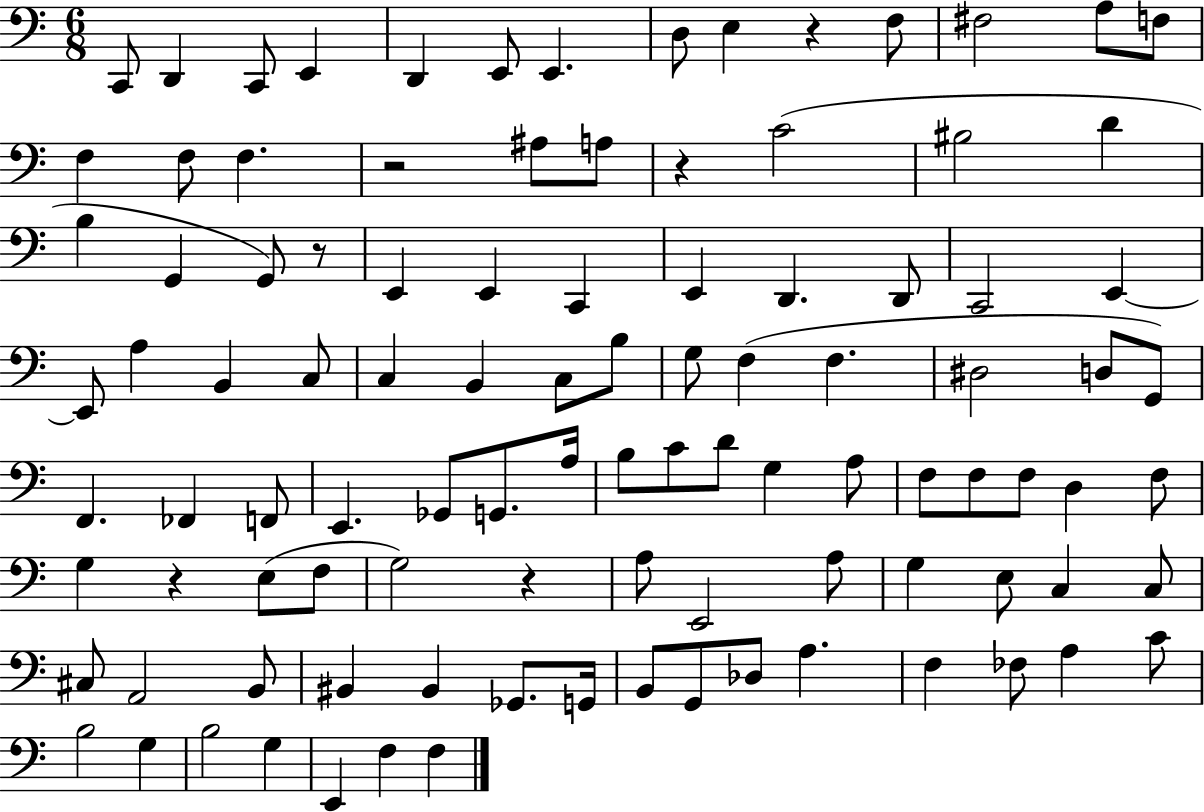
X:1
T:
M:6/8
L:1/8
K:C clef=bass
C,, D,,2 C,, E,,2 | D,,2 E,, E,,3 | D, E,2 z2 F, | ^F,4 A, =F, |
F,2 F, F,3 | z4 ^A, =A, | z2 (C4 | ^B,4 D2 |
B,2 G,,2 G,,) z | E,,2 E,,2 C,,2 | E,,2 D,,3 D,, | C,,4 E,,2- |
E,, A,2 B,,2 C, | C,2 B,,2 C, B, | G, (F,2 F,3 | ^D,4 =D, G,,) |
F,,3 _F,,2 =F,, | E,,3 _G,, =G,,3/2 A,/2 | B, C D G,2 A, | F, F, F, D,2 F, |
G,2 z2 (E, F, | G,4) z2 | A, E,,4 A, | G,2 E, C,2 C, |
^C, A,,4 B,, | ^B,,2 ^B,,2 _G,,3/2 =G,,/2 | B,, G,, _D, A,3 | F,2 _F, A,2 C |
B,4 G,2 | B,4 G,2 | E,,2 F,2 F,2 |]